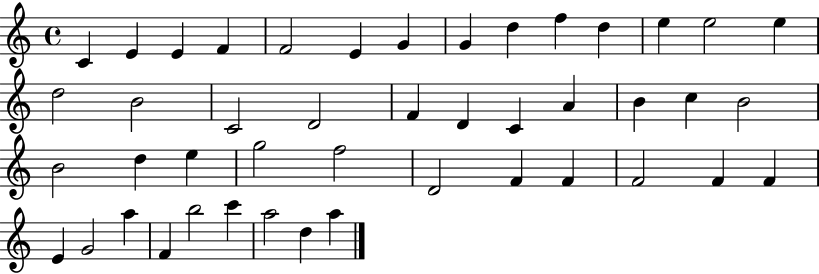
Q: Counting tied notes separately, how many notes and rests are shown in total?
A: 45